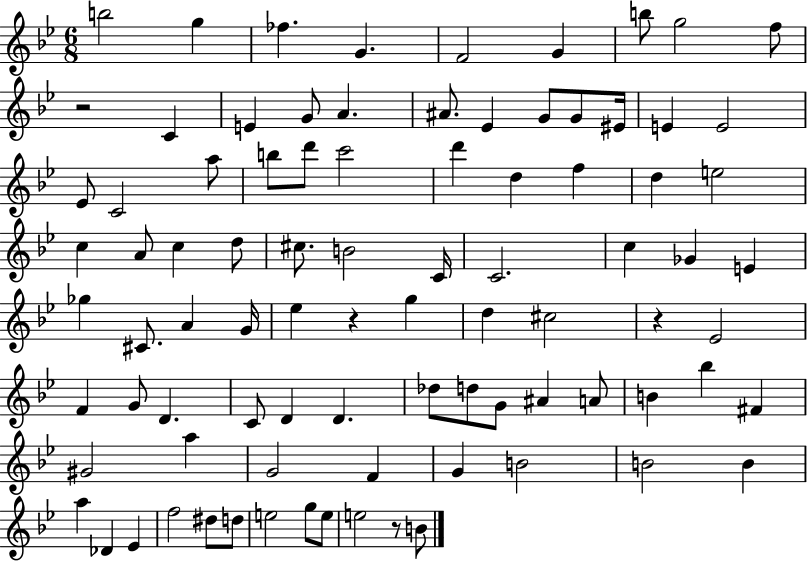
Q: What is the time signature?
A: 6/8